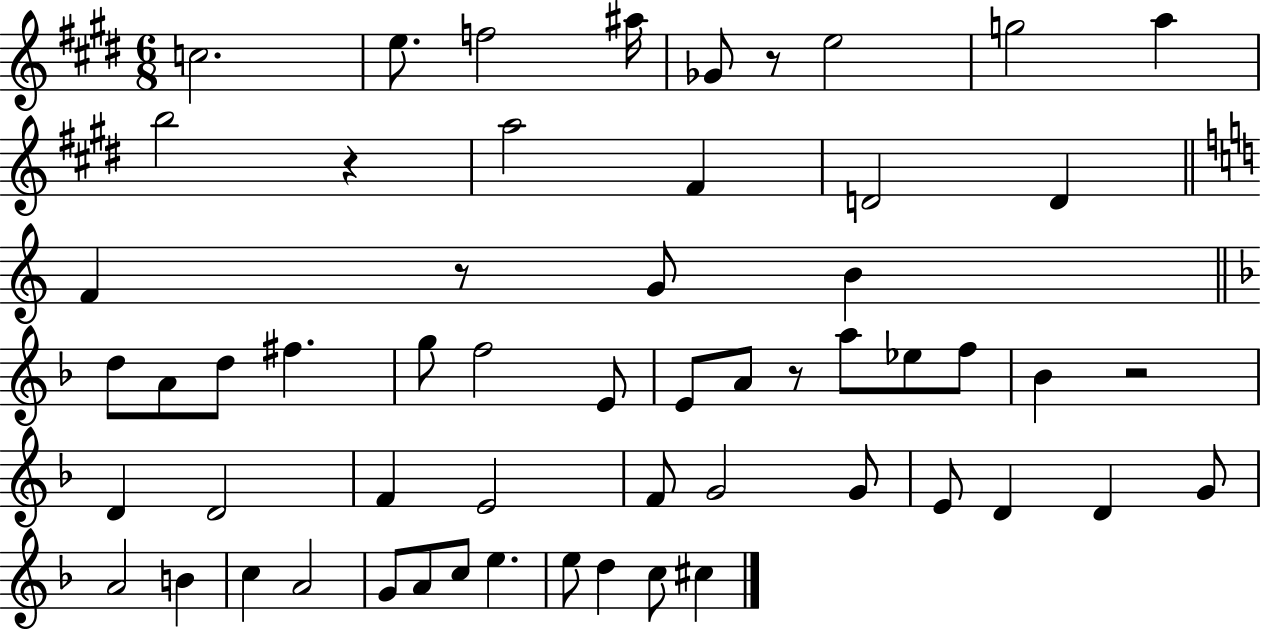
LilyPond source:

{
  \clef treble
  \numericTimeSignature
  \time 6/8
  \key e \major
  c''2. | e''8. f''2 ais''16 | ges'8 r8 e''2 | g''2 a''4 | \break b''2 r4 | a''2 fis'4 | d'2 d'4 | \bar "||" \break \key a \minor f'4 r8 g'8 b'4 | \bar "||" \break \key f \major d''8 a'8 d''8 fis''4. | g''8 f''2 e'8 | e'8 a'8 r8 a''8 ees''8 f''8 | bes'4 r2 | \break d'4 d'2 | f'4 e'2 | f'8 g'2 g'8 | e'8 d'4 d'4 g'8 | \break a'2 b'4 | c''4 a'2 | g'8 a'8 c''8 e''4. | e''8 d''4 c''8 cis''4 | \break \bar "|."
}